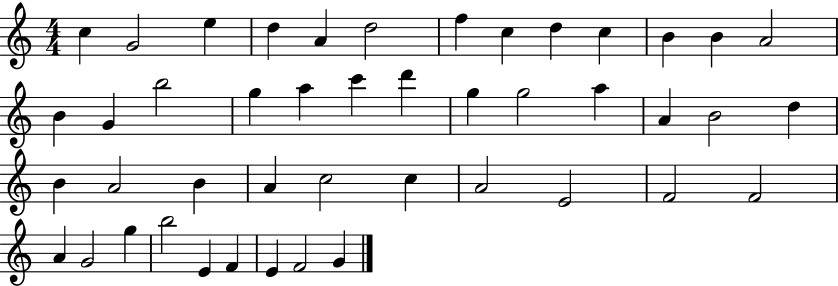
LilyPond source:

{
  \clef treble
  \numericTimeSignature
  \time 4/4
  \key c \major
  c''4 g'2 e''4 | d''4 a'4 d''2 | f''4 c''4 d''4 c''4 | b'4 b'4 a'2 | \break b'4 g'4 b''2 | g''4 a''4 c'''4 d'''4 | g''4 g''2 a''4 | a'4 b'2 d''4 | \break b'4 a'2 b'4 | a'4 c''2 c''4 | a'2 e'2 | f'2 f'2 | \break a'4 g'2 g''4 | b''2 e'4 f'4 | e'4 f'2 g'4 | \bar "|."
}